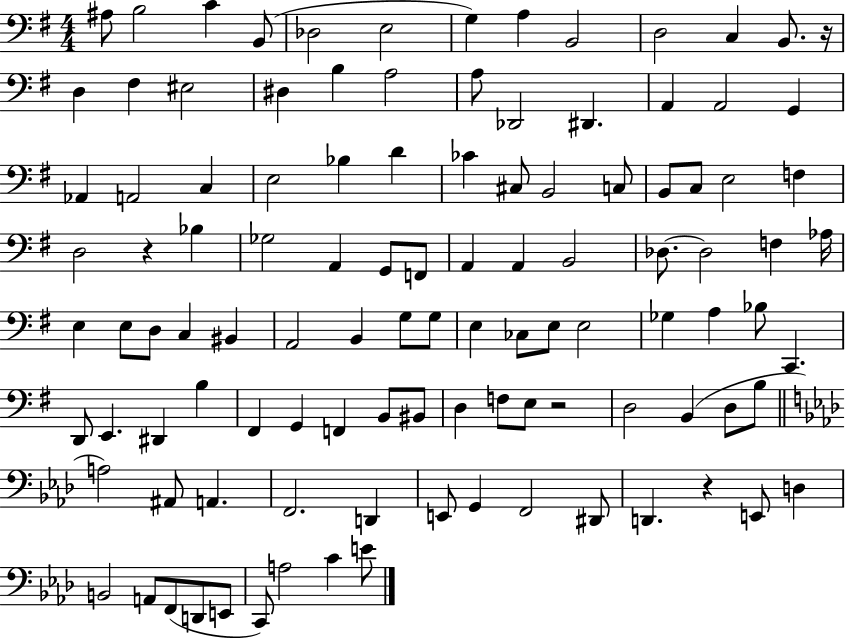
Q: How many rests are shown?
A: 4